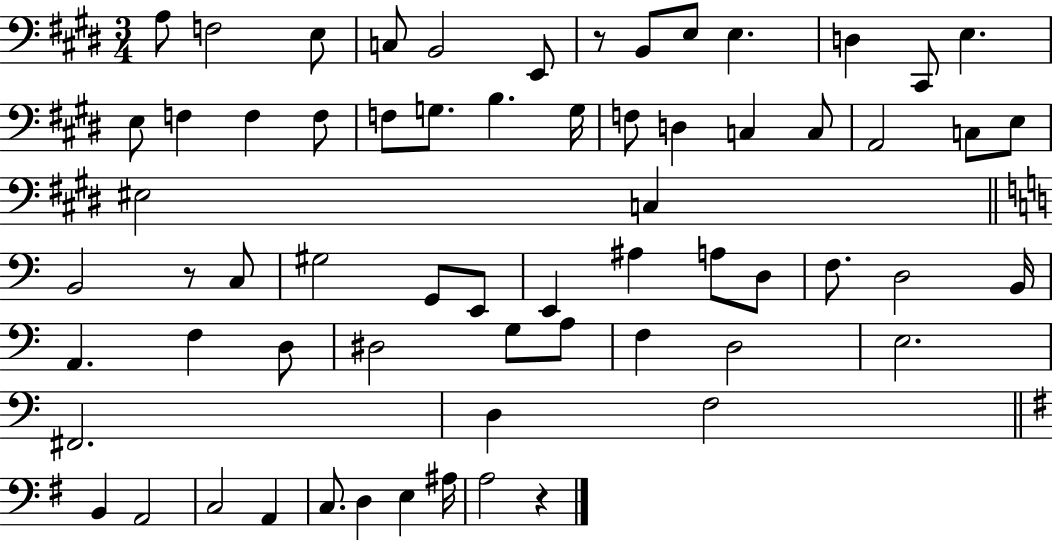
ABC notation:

X:1
T:
M:3/4
L:1/8
K:E clef=bass
A, =F,4 E, | =C, B,,4 E,, | z B,, E, E,3 | =D,2 C,, E,3 |
E, =F,2 =F,2 =F, | =F, =G,3/2 B,3 =G,/2 | =F, =D,2 =C,2 =C, | A,,4 =C, E, |
^E,4 =C,2 ||
K:C clef=bass
B,,4 z C, | ^G,4 =G,, E,, | E,,2 ^A,2 =A, D, | F,3/2 D,4 B,,/2 |
A,,3 F,2 D, | ^D,4 G, A, | F,2 D,4 | E,6 |
^F,,6 | D,2 F,4 ||
K:G clef=bass
B,,2 A,,4 | C,4 A,,2 | C,3/2 D,2 E,2 ^A,/2 | A,4 z2 |]